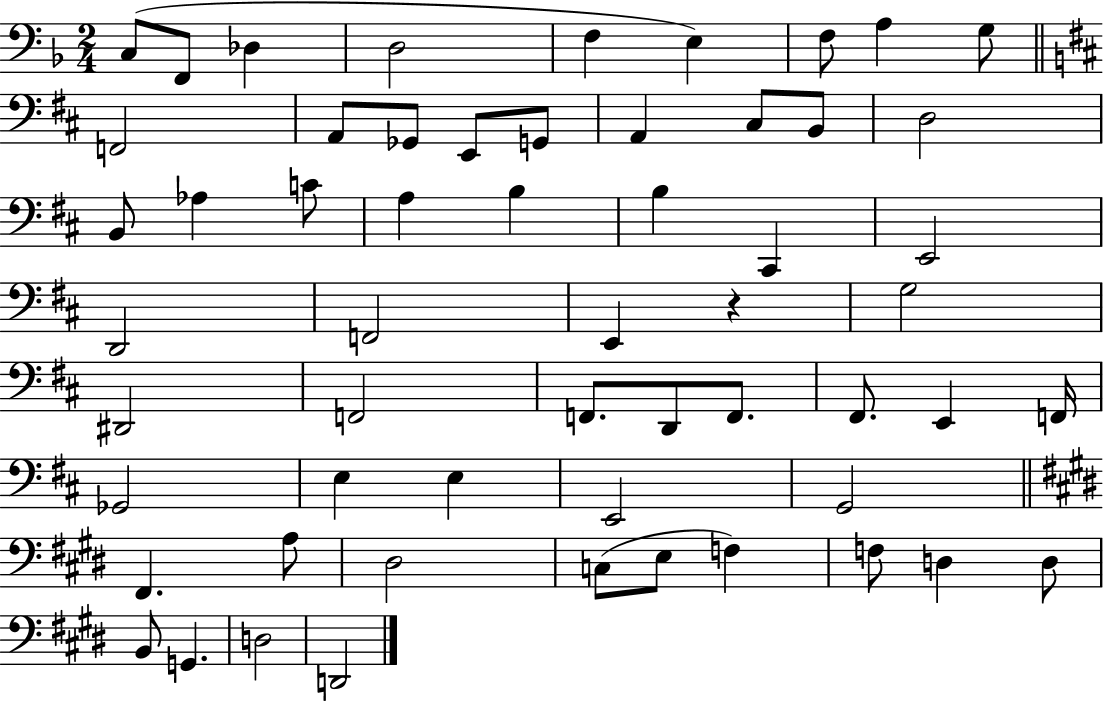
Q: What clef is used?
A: bass